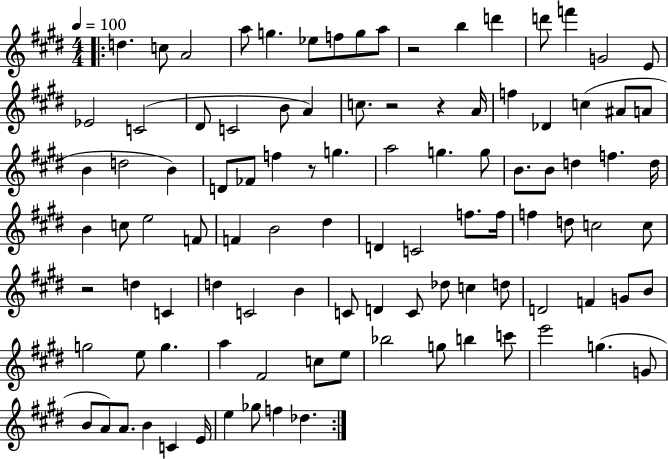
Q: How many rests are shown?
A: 5